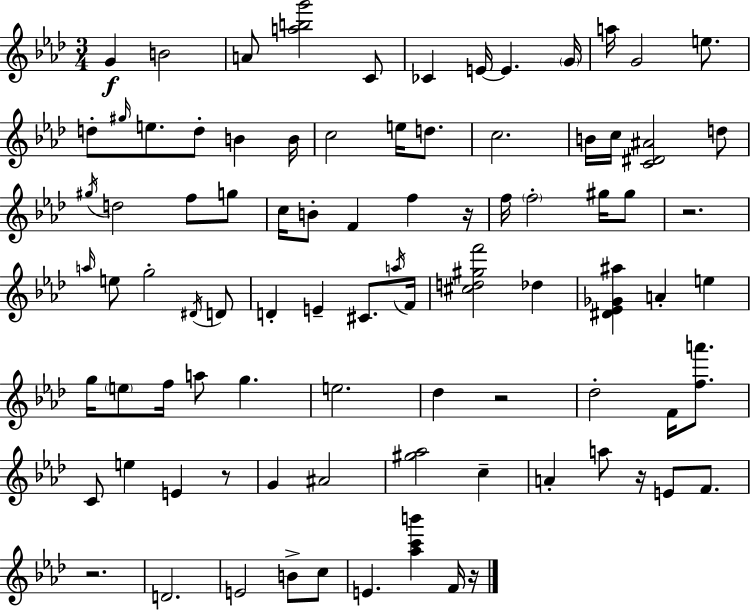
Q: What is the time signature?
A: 3/4